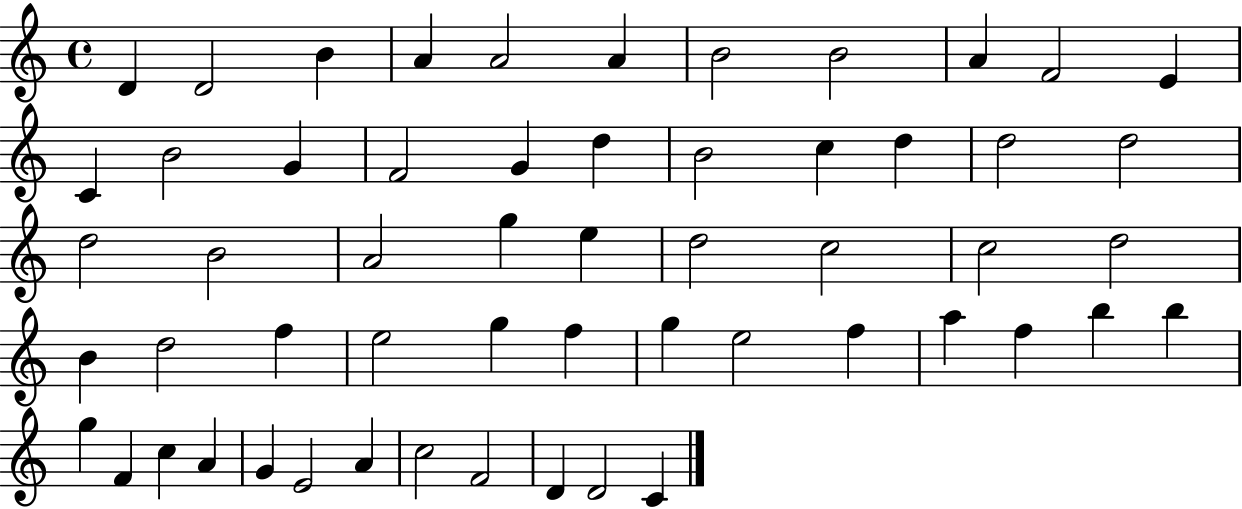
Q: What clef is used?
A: treble